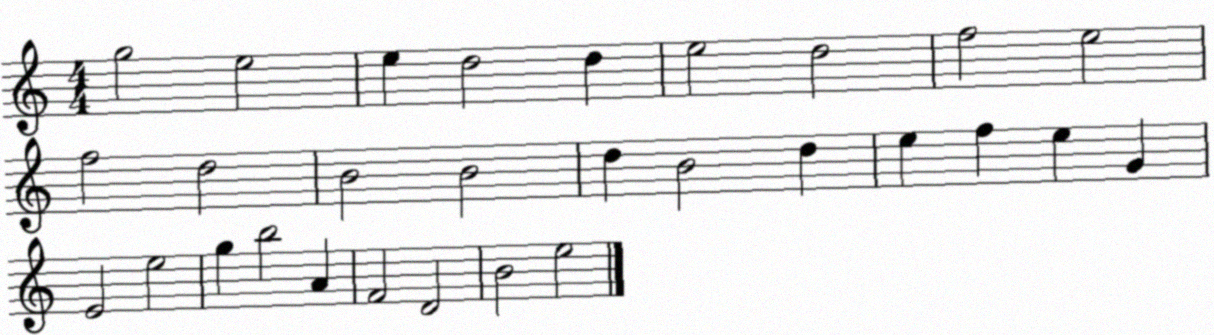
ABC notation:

X:1
T:
M:4/4
L:1/8
K:C
g4 e4 | e2 d4 d2 | e4 d4 | f4 e4 |
f4 d4 | B4 B4 | d2 B4 d2 | e2 f2 e2 G2 |
E4 e4 | g2 b4 A2 | F4 D4 | B4 e4 |]